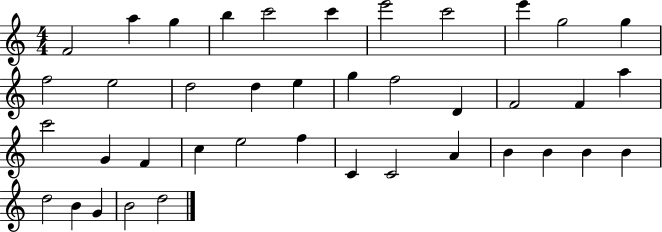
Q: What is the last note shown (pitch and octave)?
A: D5